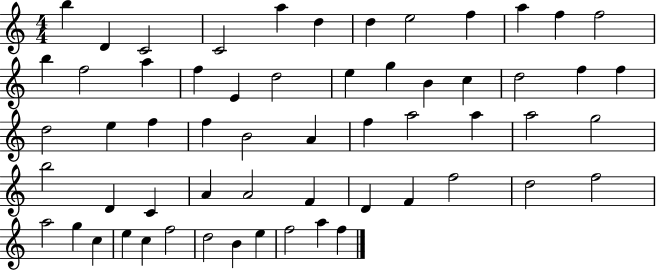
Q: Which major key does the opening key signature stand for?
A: C major